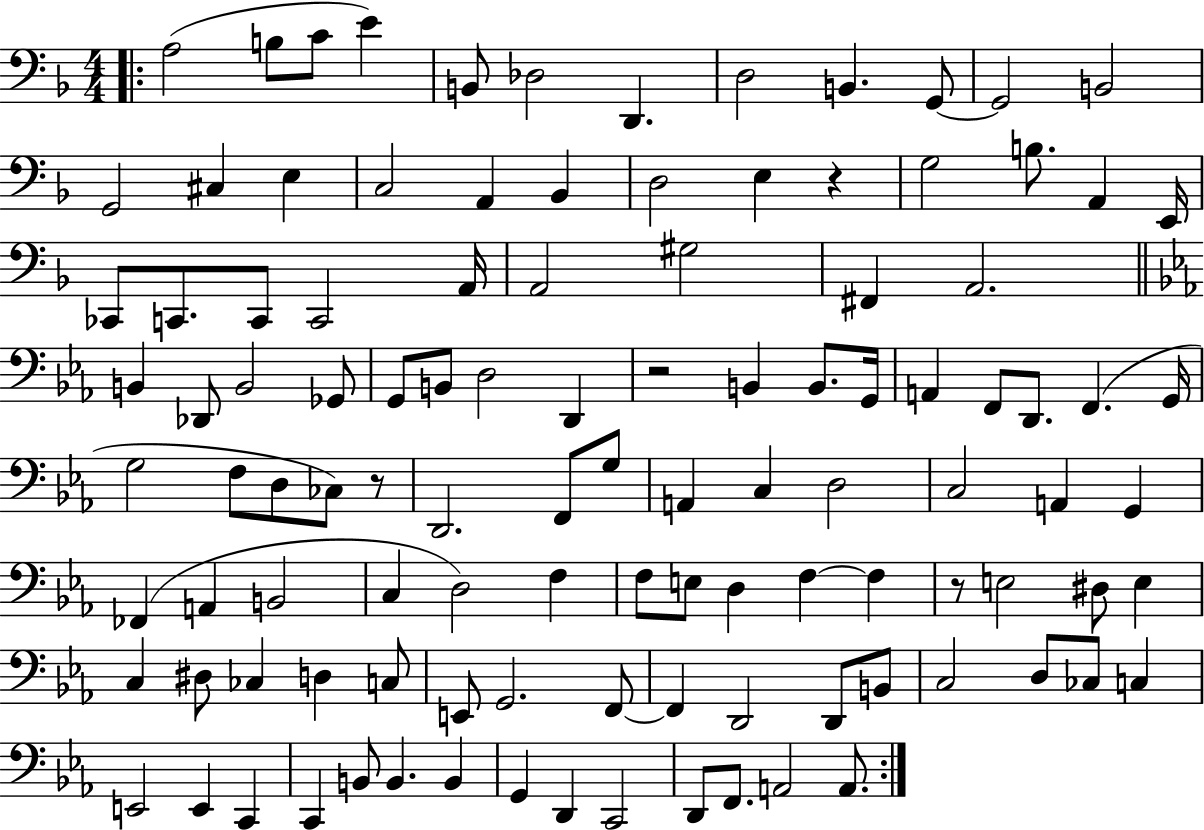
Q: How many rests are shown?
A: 4